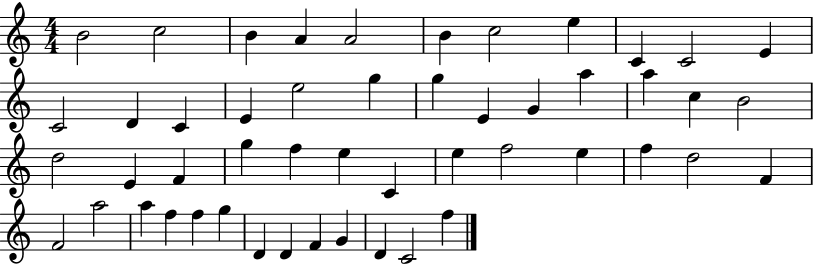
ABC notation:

X:1
T:
M:4/4
L:1/8
K:C
B4 c4 | B2 A2 A4 | B2 c4 e2 | C2 C4 E2 |
C4 D2 C2 | E2 e4 g2 | g2 E2 G2 a2 | a2 c2 B4 |
d4 E2 F2 | g2 f2 e2 C2 | e2 f4 e2 | f2 d4 F2 |
F4 a4 | a2 f2 f2 g2 | D2 D2 F2 G2 | D2 C4 f2 |]